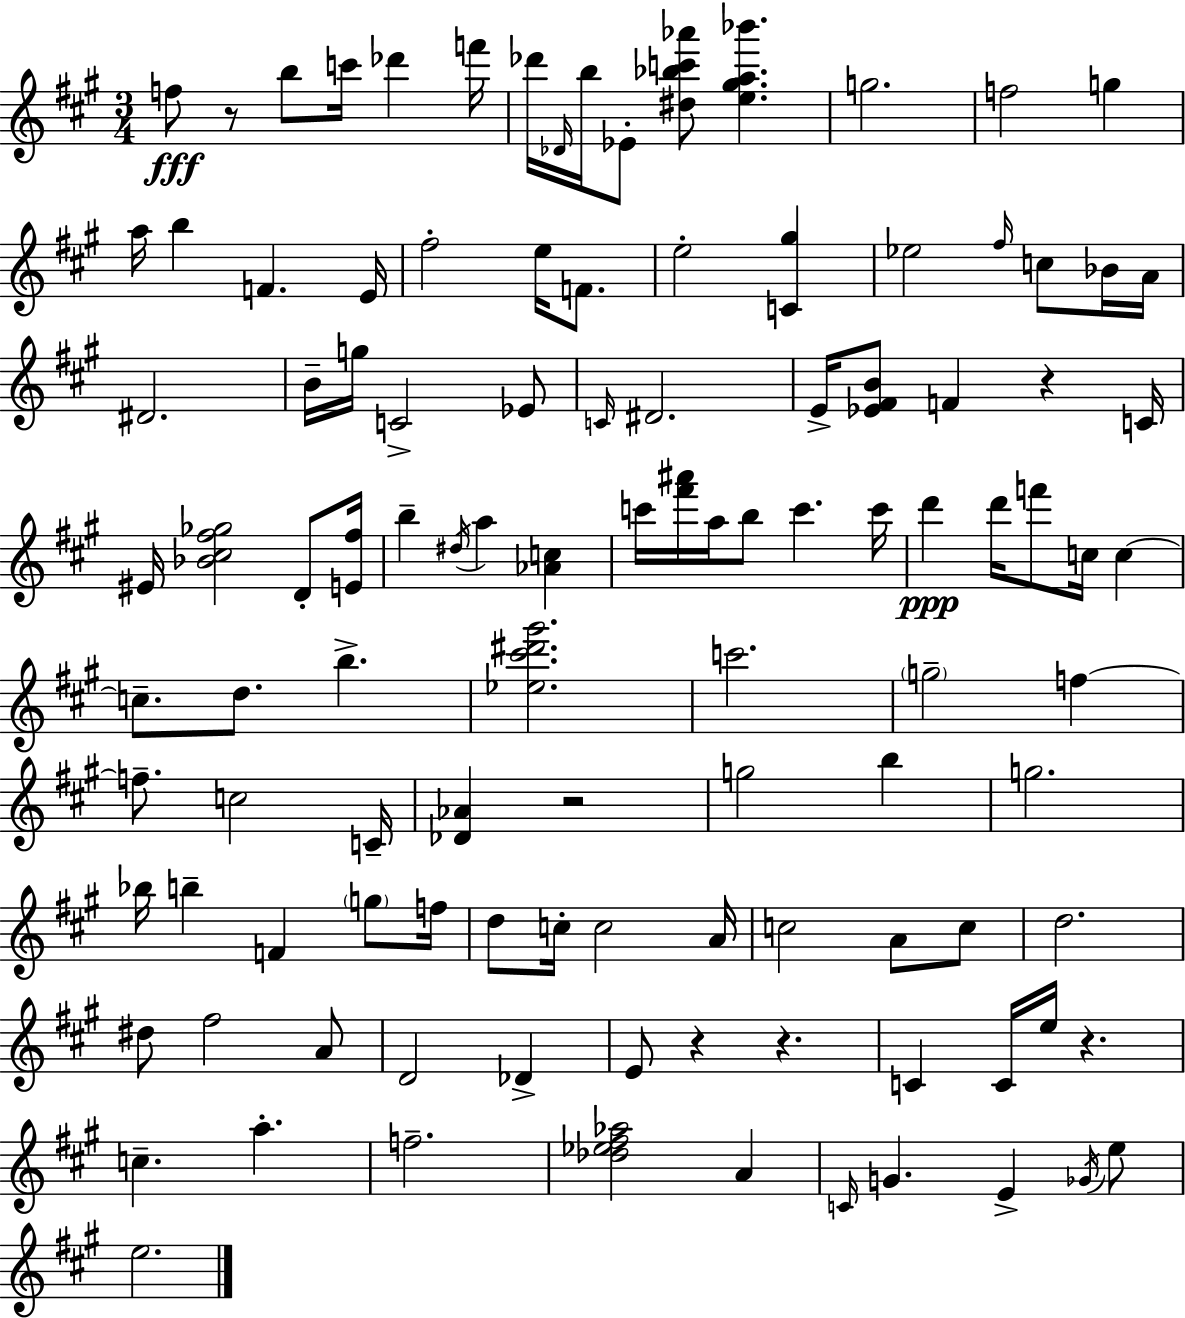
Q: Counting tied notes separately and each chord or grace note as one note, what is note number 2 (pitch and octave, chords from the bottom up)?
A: B5